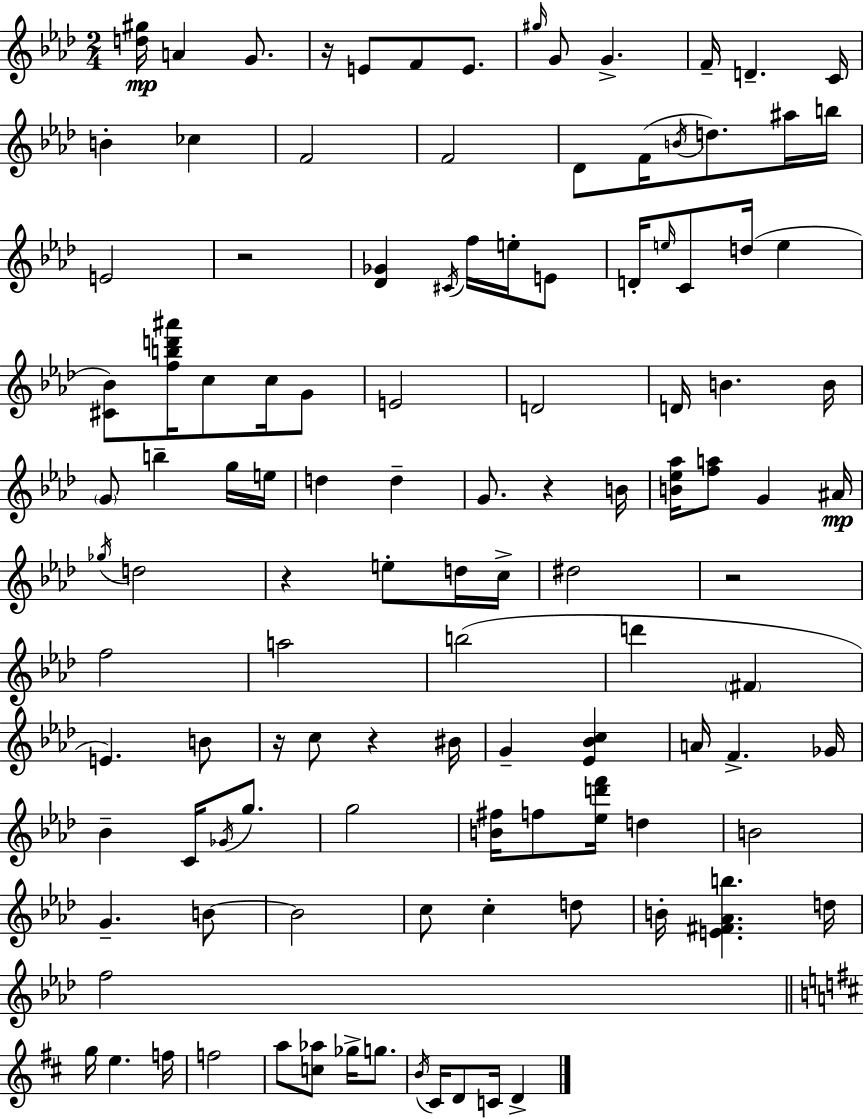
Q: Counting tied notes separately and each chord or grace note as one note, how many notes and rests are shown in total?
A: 115